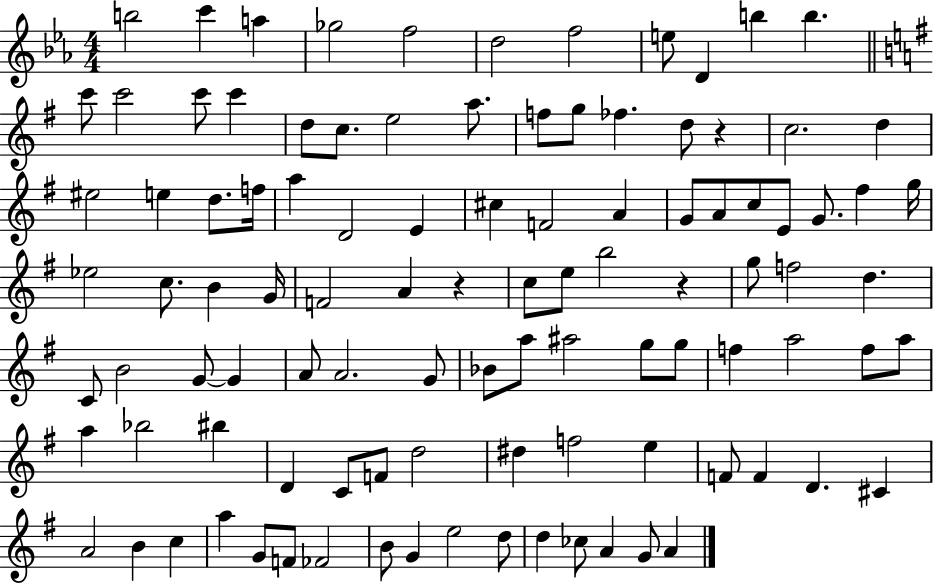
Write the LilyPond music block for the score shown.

{
  \clef treble
  \numericTimeSignature
  \time 4/4
  \key ees \major
  b''2 c'''4 a''4 | ges''2 f''2 | d''2 f''2 | e''8 d'4 b''4 b''4. | \break \bar "||" \break \key g \major c'''8 c'''2 c'''8 c'''4 | d''8 c''8. e''2 a''8. | f''8 g''8 fes''4. d''8 r4 | c''2. d''4 | \break eis''2 e''4 d''8. f''16 | a''4 d'2 e'4 | cis''4 f'2 a'4 | g'8 a'8 c''8 e'8 g'8. fis''4 g''16 | \break ees''2 c''8. b'4 g'16 | f'2 a'4 r4 | c''8 e''8 b''2 r4 | g''8 f''2 d''4. | \break c'8 b'2 g'8~ g'4 | a'8 a'2. g'8 | bes'8 a''8 ais''2 g''8 g''8 | f''4 a''2 f''8 a''8 | \break a''4 bes''2 bis''4 | d'4 c'8 f'8 d''2 | dis''4 f''2 e''4 | f'8 f'4 d'4. cis'4 | \break a'2 b'4 c''4 | a''4 g'8 f'8 fes'2 | b'8 g'4 e''2 d''8 | d''4 ces''8 a'4 g'8 a'4 | \break \bar "|."
}